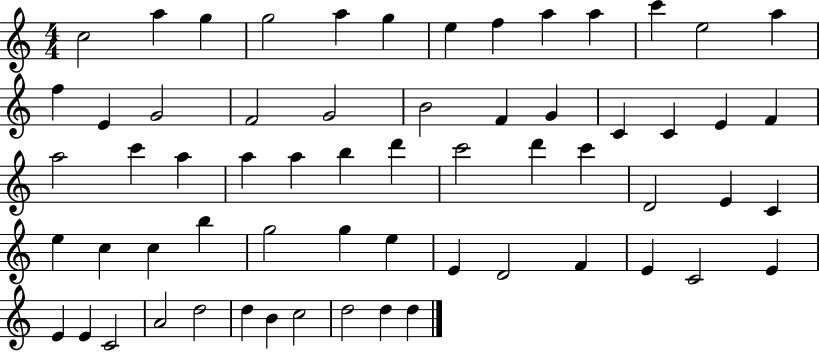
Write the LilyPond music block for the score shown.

{
  \clef treble
  \numericTimeSignature
  \time 4/4
  \key c \major
  c''2 a''4 g''4 | g''2 a''4 g''4 | e''4 f''4 a''4 a''4 | c'''4 e''2 a''4 | \break f''4 e'4 g'2 | f'2 g'2 | b'2 f'4 g'4 | c'4 c'4 e'4 f'4 | \break a''2 c'''4 a''4 | a''4 a''4 b''4 d'''4 | c'''2 d'''4 c'''4 | d'2 e'4 c'4 | \break e''4 c''4 c''4 b''4 | g''2 g''4 e''4 | e'4 d'2 f'4 | e'4 c'2 e'4 | \break e'4 e'4 c'2 | a'2 d''2 | d''4 b'4 c''2 | d''2 d''4 d''4 | \break \bar "|."
}